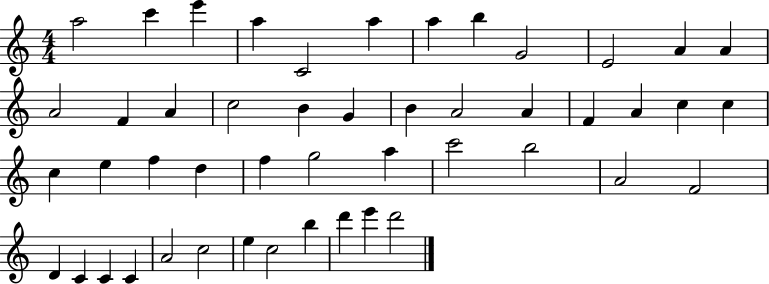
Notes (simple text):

A5/h C6/q E6/q A5/q C4/h A5/q A5/q B5/q G4/h E4/h A4/q A4/q A4/h F4/q A4/q C5/h B4/q G4/q B4/q A4/h A4/q F4/q A4/q C5/q C5/q C5/q E5/q F5/q D5/q F5/q G5/h A5/q C6/h B5/h A4/h F4/h D4/q C4/q C4/q C4/q A4/h C5/h E5/q C5/h B5/q D6/q E6/q D6/h